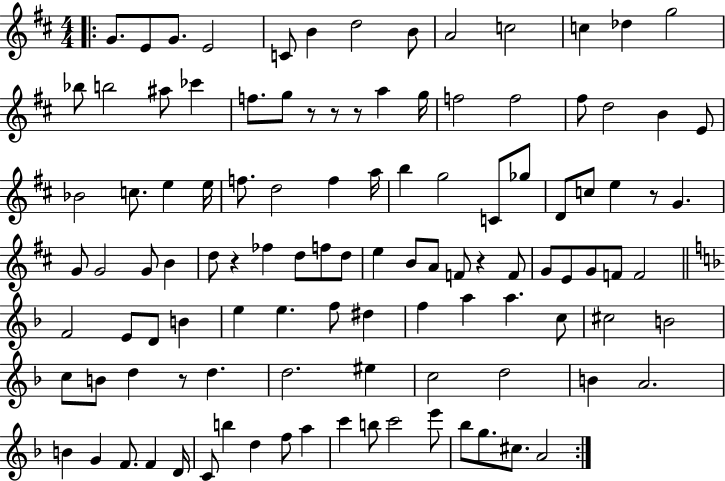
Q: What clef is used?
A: treble